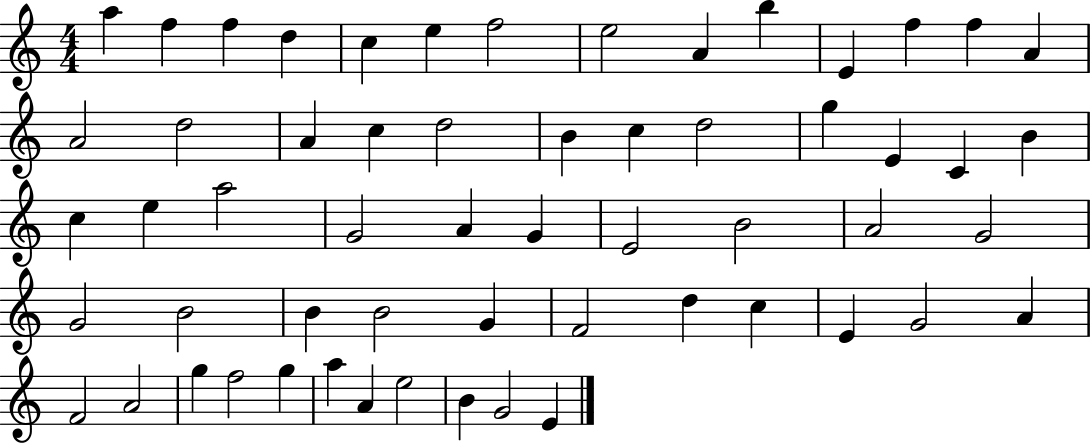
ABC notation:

X:1
T:
M:4/4
L:1/8
K:C
a2 f2 f2 d2 | c2 e2 f4 | e4 A2 b2 | E2 f2 f2 A2 |
A4 d4 | A2 c2 d4 | B2 c2 d4 | g2 E2 C2 B2 |
c2 e2 a4 | G4 A2 G2 | E4 B4 | A4 G4 |
G4 B4 | B2 B4 G2 | F4 d2 c2 | E2 G4 A2 |
F4 A4 | g2 f4 g2 | a2 A2 e4 | B2 G4 E2 |]